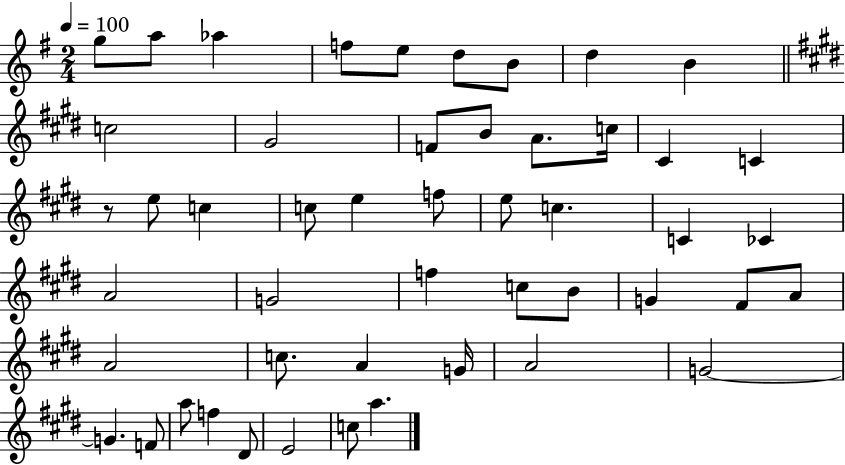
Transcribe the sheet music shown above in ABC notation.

X:1
T:
M:2/4
L:1/8
Q:1/4=100
K:G
g a _a2 | =f e d B | d2 B2 ||
K:E
=c4 | G4 | =F B A3/2 =c/2 | C2 =C2 |
z e =c2 | =c e2 =f | e =c3 | =C2 _C2 |
A4 | =G4 | =f2 =c B | =G2 F A |
A4 | =c3/2 A2 =G/2 | A4 | =G4- |
=G3 =F | a =f2 D | E4 | =c a3 |]